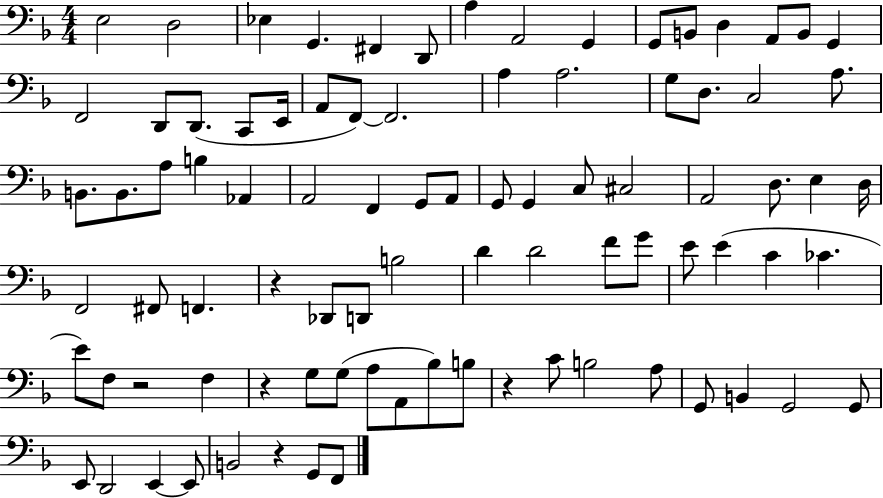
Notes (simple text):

E3/h D3/h Eb3/q G2/q. F#2/q D2/e A3/q A2/h G2/q G2/e B2/e D3/q A2/e B2/e G2/q F2/h D2/e D2/e. C2/e E2/s A2/e F2/e F2/h. A3/q A3/h. G3/e D3/e. C3/h A3/e. B2/e. B2/e. A3/e B3/q Ab2/q A2/h F2/q G2/e A2/e G2/e G2/q C3/e C#3/h A2/h D3/e. E3/q D3/s F2/h F#2/e F2/q. R/q Db2/e D2/e B3/h D4/q D4/h F4/e G4/e E4/e E4/q C4/q Cb4/q. E4/e F3/e R/h F3/q R/q G3/e G3/e A3/e A2/e Bb3/e B3/e R/q C4/e B3/h A3/e G2/e B2/q G2/h G2/e E2/e D2/h E2/q E2/e B2/h R/q G2/e F2/e